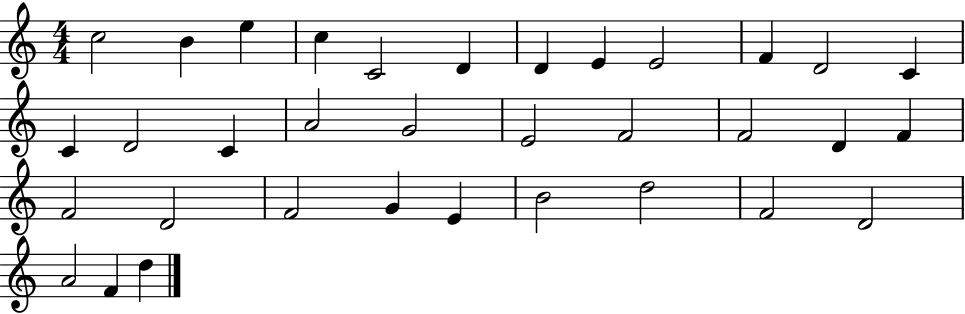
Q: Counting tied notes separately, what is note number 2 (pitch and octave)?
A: B4